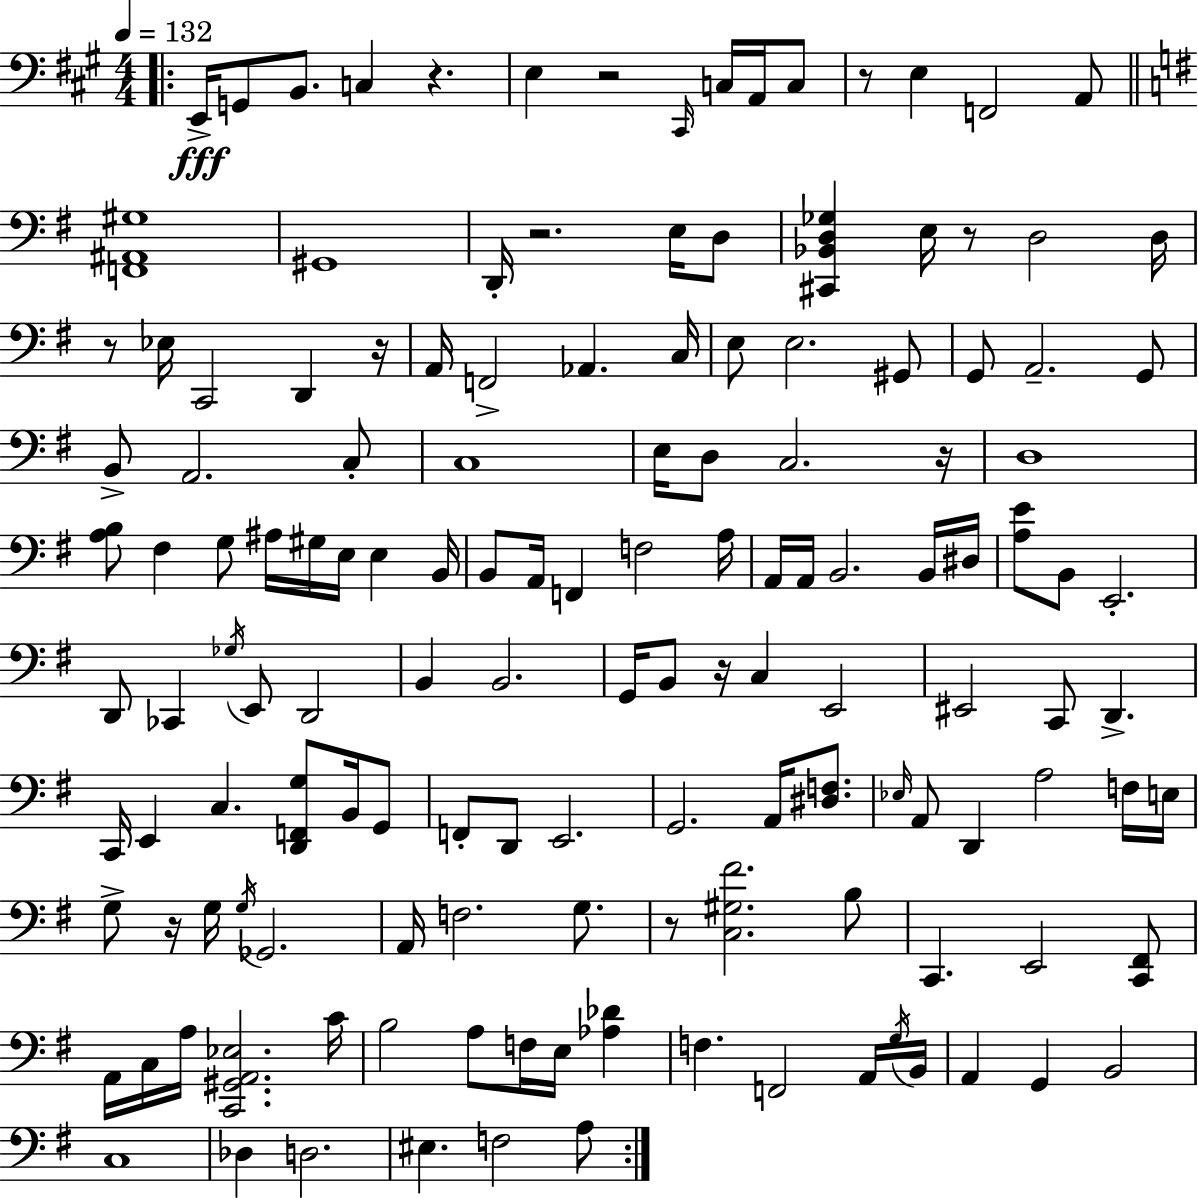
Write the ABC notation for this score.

X:1
T:
M:4/4
L:1/8
Q:1/4=132
K:A clef=bass
|: !fff!!accent!E,,/2 =G,, B,,3/2 =C,2 z3 | E,2 z4 {C,,/2} =C,/2 A,,/2 =C, | z E,2 =F,,4 A,, ||
K:Em clef=bass
[=F,,^A,,^G,]8 | ^G,,8 | .D,,/2 z6 E,/2 D, | [^C,,_B,,D,_G,]2 E,/2 z D,4 D,/2 |
z _E,/2 C,,4 D,,2 z/2 | A,,/2 !accent!=F,,4 _A,,3 C,/2 | E, E,6 ^G,, | G,, !tenuto!A,,6 G,, |
!accent!B,, A,,6 .C, | C,8 | E,/2 D, C,6 z/2 | D,8 |
[A,B,] F,2 G, ^A,/2 ^G,/2 E,/2 E,2 B,,/2 | B,, A,,/2 =F,,2 =F,4 A,/2 | A,,/2 A,,/2 B,,6 B,,/2 ^D,/2 | [A,E] B,, .E,,6 |
D,, _C,,2 {/_G,/2} E,, D,,4 | B,,2 B,,6 | G,,/2 B,, z/2 C,2 E,,4 | ^E,,4 C,, !accent!D,,3 |
C,,/2 E,,2 C,3 [D,,=F,,G,] B,,/2 G,, | .=F,, D,, E,,6 | G,,6 A,,/2 [^D,=F,]3/2 | {_E,/2} A,, D,,2 A,4 =F,/2 =E,/2 |
!accent!G, z/2 G,/2 {/G,/2} _G,,6 | A,,/2 =F,6 G,3/2 | z [C,^G,F]6 B, | C,,3 E,,4 [C,,F,,] |
A,,/2 C,/2 A,/2 [C,,^G,,A,,_E,]6 C/2 | B,4 A, =F,/2 E,/2 [_A,_D]2 | =F,3 =F,,4 A,,/2 {/G,/2} B,,/2 | A,,2 G,,2 B,,4 |
C,8 | _D,2 =D,6 | ^E,3 =F,4 A, :|